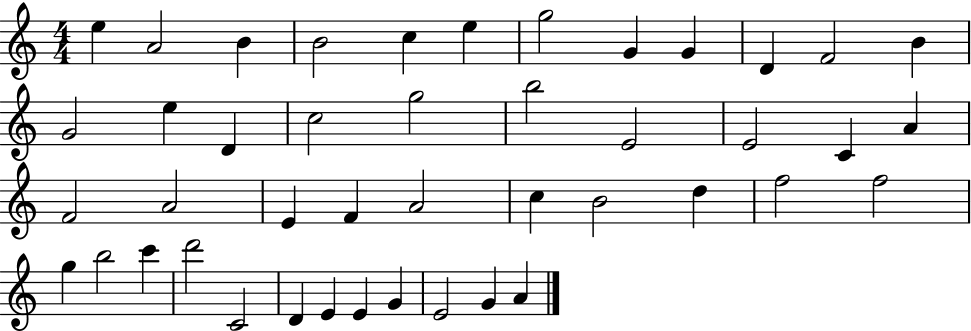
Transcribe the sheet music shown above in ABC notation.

X:1
T:
M:4/4
L:1/8
K:C
e2 A4 B2 | B4 c2 e2 | g4 G2 G2 | D2 F4 B2 |
G4 e2 D2 | c4 g4 | b4 E4 | E4 C2 A2 |
F4 A4 | E2 F2 A4 | c2 B4 d2 | f4 f4 |
g2 b4 c'2 | d'4 C4 | D2 E2 E2 G2 | E4 G2 A2 |]